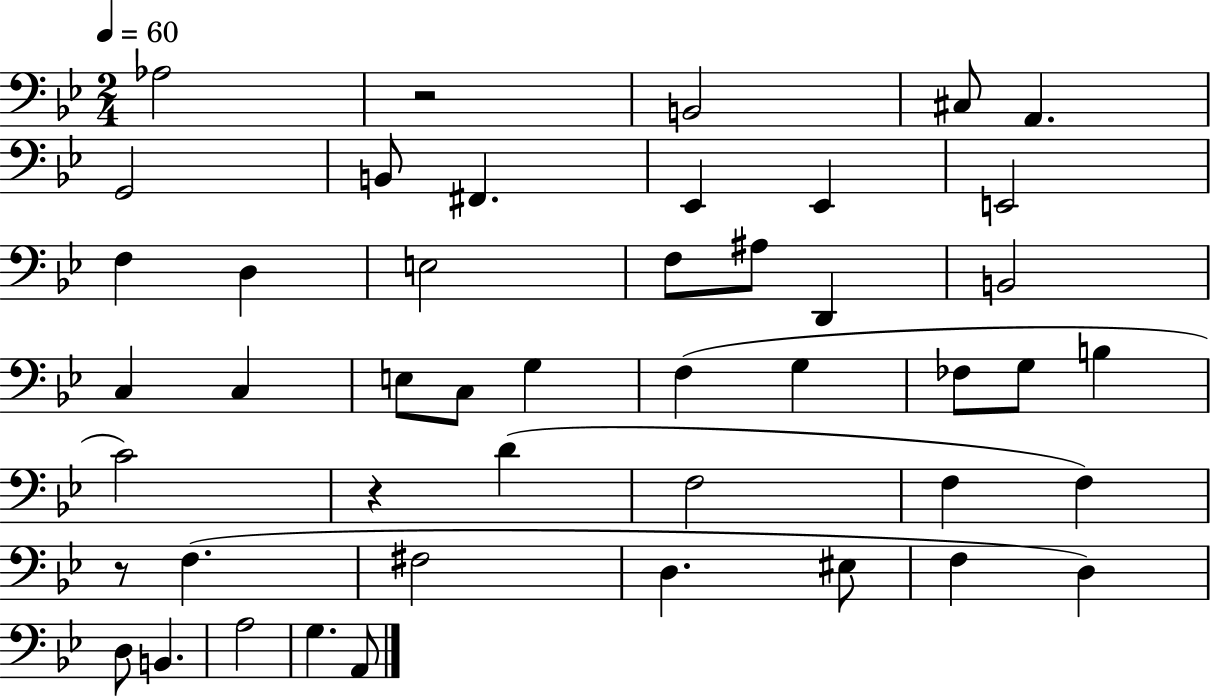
X:1
T:
M:2/4
L:1/8
Q:1/4=60
K:Bb clef=bass
_A,4 | z4 | =B,,4 | ^C, A,,3 |
G,,4 | =B,, ^F,,3 | E,,2 E,,2 | =E,,4 |
F,2 D,2 | =E,4 | F, ^A, D,,2 | =B,,4 |
C,2 C,2 | =E, C, G,2 | (F,2 G,2 | _F, G, =B,2 |
C4) | z2 (D2 | F,4 | F,2 F,2) |
z (F,3 | ^F,4 | D,3 ^E, | F,2 D,2) |
D, =B,,3 | A,4 | G,3 A,, |]